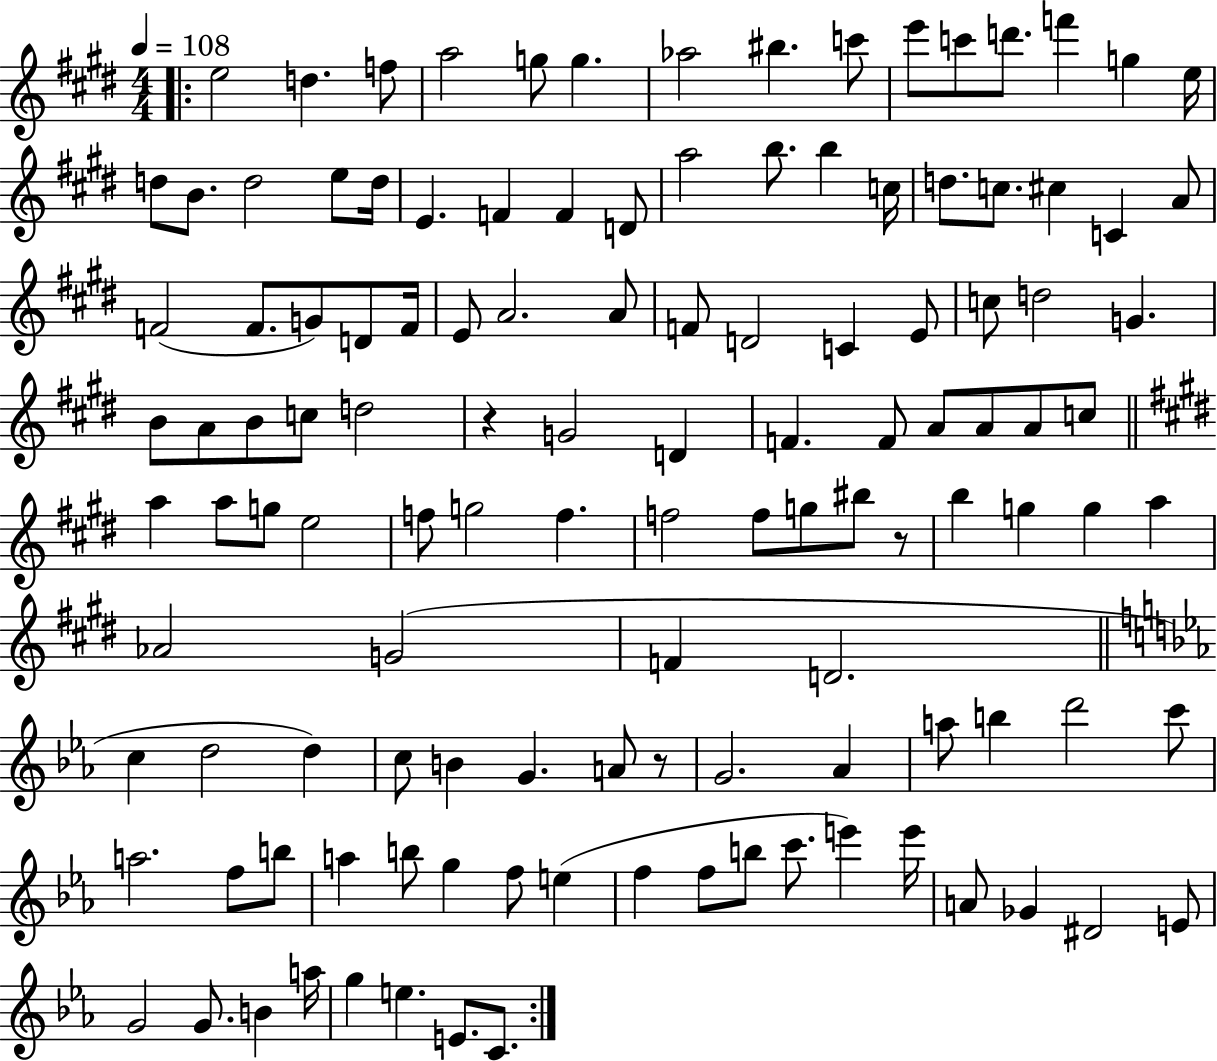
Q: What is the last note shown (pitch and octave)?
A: C4